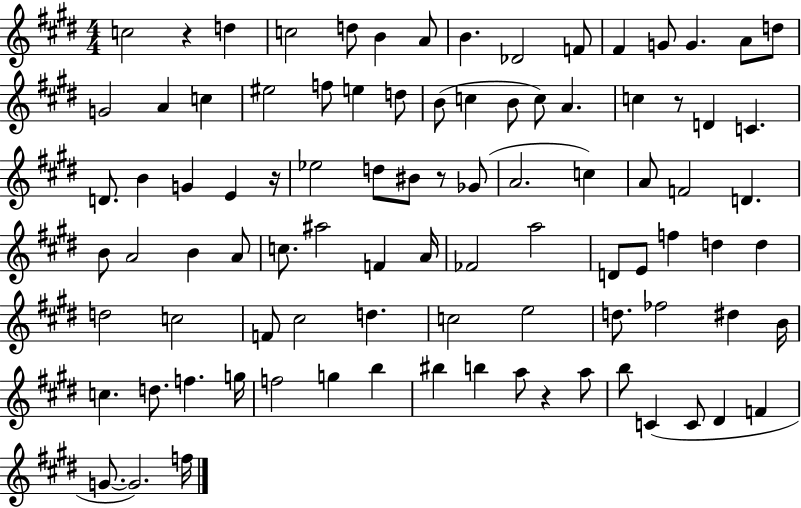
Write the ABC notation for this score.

X:1
T:
M:4/4
L:1/8
K:E
=c4 z2 =d2 | =c4 =d B2 A | B3 _D4 =F | F2 =G =G3 A =d |
=G4 A2 =c2 | ^e4 =f =e2 =d | (B =c2 B =c) A3 | =c2 z =D2 =C3 |
=D3/2 B2 =G2 E2 z/2 | _e4 =d ^B z (_G | A6 =c2) | A =F4 =D3 |
B A4 B2 A | =c3/2 ^a4 =F2 =A/2 | _F4 a4 | =D E =f2 =d2 =d2 |
=d4 =c4 | =F c4 =d3 | =c4 e4 | =d3/2 _f4 ^d2 B/2 |
=c3 =d3/2 =f3 =g/2 | =f4 =g2 b2 | ^b2 =b2 a z2 a | b (=C2 =C D2 =F2 |
=G3/2- =G6) =f/2 |]